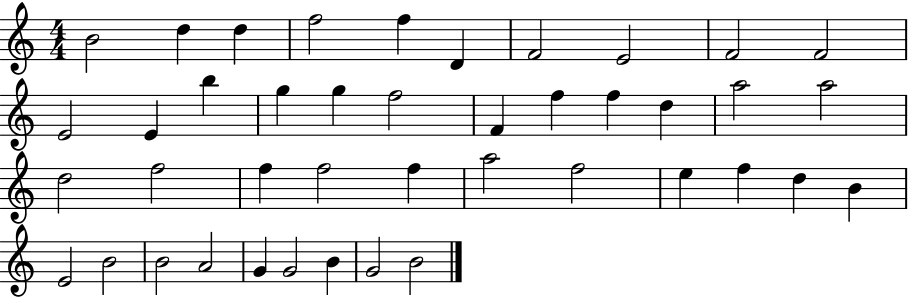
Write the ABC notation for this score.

X:1
T:
M:4/4
L:1/8
K:C
B4 d2 d2 | f4 f2 D2 | F4 E4 | F4 F4 |
E4 E2 b2 | g2 g2 f4 | F2 f2 f2 d2 | a4 a4 |
d4 f4 | f2 f4 f2 | a4 f4 | e2 f2 d2 B2 |
E4 B4 | B4 A4 | G2 G4 B2 | G4 B4 |]